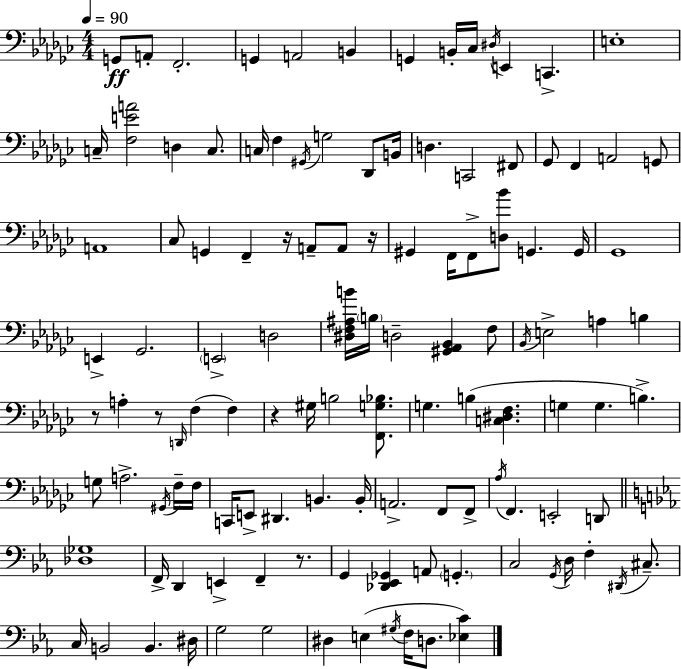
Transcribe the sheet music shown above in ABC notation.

X:1
T:
M:4/4
L:1/8
Q:1/4=90
K:Ebm clef=bass
!ff!=G,, .=A,, .F,,6 | =G,,2 =A,,4 =B,,2 | =G,,2 .=B,,/2 C,/2 {/^D,/2} =E,,2 !accent!=C,,3 | .=E,8 |
!tenuto!=C,/2 [F,=E=A]4 =D,2 =C,3/2 | =C,/2 F,2 {/^G,,/2} =G,4 D,, =B,,/2 | =D,3 =C,,4 ^F,, | G,, F,,2 =A,,4 =G,, |
=A,,8 | C, =G,,2 !tenuto!F,,2 z/2 !tenuto!=A,, =A,, z/2 | ^G,,2 F,,/2 !accent!F,, [=D,B] =G,,3 =G,,/2 | G,,8 |
!accent!=E,,2 G,,6 | !accent!=E,,4 =D,4 | [^D,F,^A,=B]/2 =B,/2 !tenuto!=D,4 [^G,,_A,,_B,,]2 F, | {/B,,/2} !accent!=E,4 =A,2 =B,2 |
z .=A,2 z {=D,,/2} (F,2 F,2) | z2 ^G,/2 =B,4 [F,,=G,_B,]3/2 | =G,3 (=B,2 [=C,^D,F,]3 | =G,2 =G,3 !accent!=B,3) |
=G, !accent!=A,6 {/^G,,/2} !tenuto!F,/2 F,/2 | =C,,/2 !accent!=E,, ^D,,3 =B,,3 .=B,,/2 | !accent!=A,,6 F,, !accent!F,, | {/A,/2} F,,3 .=E,,4 =D,, ||
K:Eb clef=bass
[_D,_G,]8 | !accent!F,,/2 D,,2 !accent!=E,,2 !tenuto!F,,2 z3/2 | G,,2 [_D,,E,,_G,,]2 =A,, .=G,,3 | C,4 {/G,,/2} D,/2 .F,2 {/^D,,/2} !tenuto!^C,3/2 |
C,/2 =B,,4 =B,,3 ^D,/2 | G,4 G,4 | ^D,2 (=E,2 {/^G,/2} F,/2 =D,3/2 [_E,C]2) |]